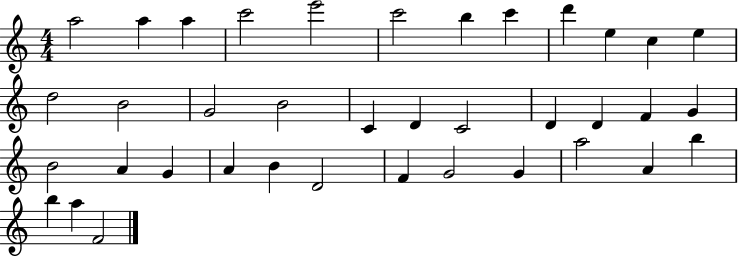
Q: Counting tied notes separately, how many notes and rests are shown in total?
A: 38